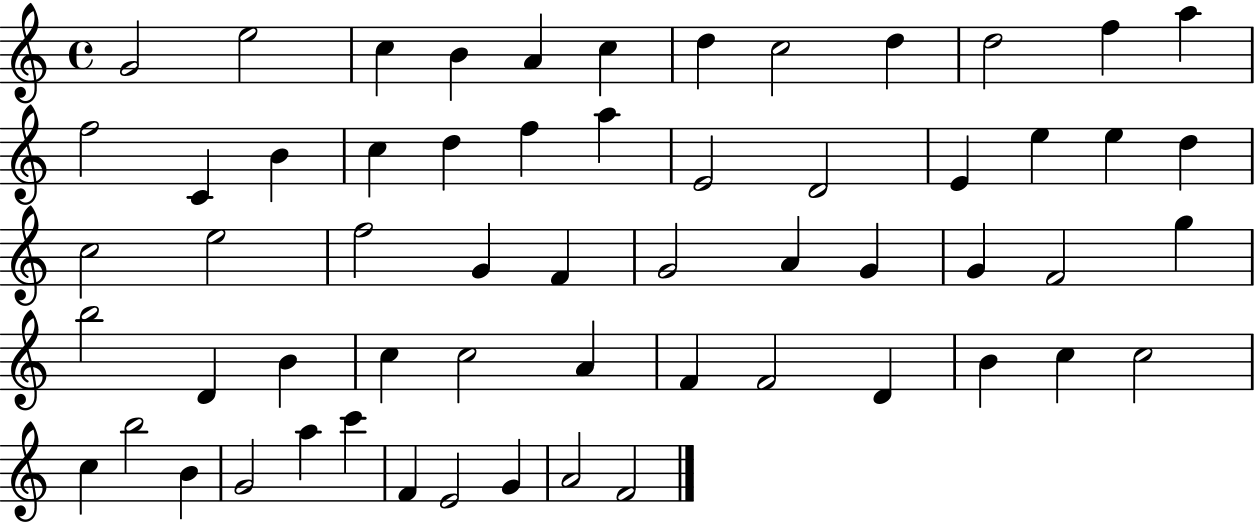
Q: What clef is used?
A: treble